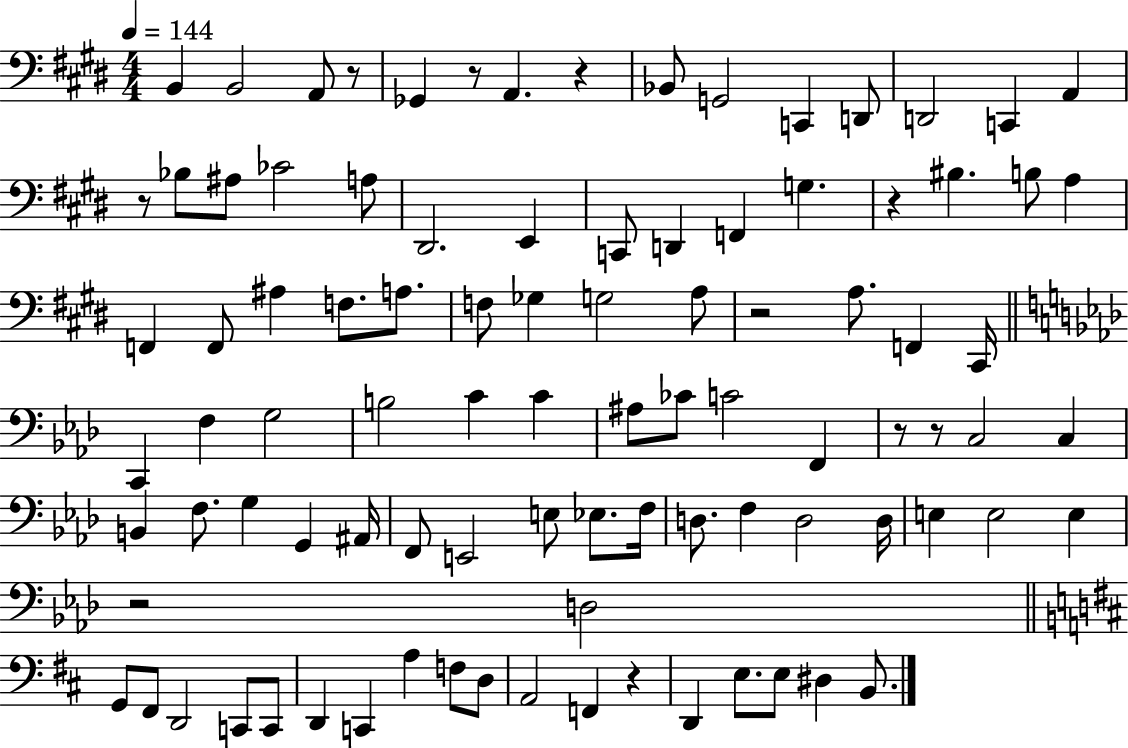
{
  \clef bass
  \numericTimeSignature
  \time 4/4
  \key e \major
  \tempo 4 = 144
  b,4 b,2 a,8 r8 | ges,4 r8 a,4. r4 | bes,8 g,2 c,4 d,8 | d,2 c,4 a,4 | \break r8 bes8 ais8 ces'2 a8 | dis,2. e,4 | c,8 d,4 f,4 g4. | r4 bis4. b8 a4 | \break f,4 f,8 ais4 f8. a8. | f8 ges4 g2 a8 | r2 a8. f,4 cis,16 | \bar "||" \break \key f \minor c,4 f4 g2 | b2 c'4 c'4 | ais8 ces'8 c'2 f,4 | r8 r8 c2 c4 | \break b,4 f8. g4 g,4 ais,16 | f,8 e,2 e8 ees8. f16 | d8. f4 d2 d16 | e4 e2 e4 | \break r2 d2 | \bar "||" \break \key b \minor g,8 fis,8 d,2 c,8 c,8 | d,4 c,4 a4 f8 d8 | a,2 f,4 r4 | d,4 e8. e8 dis4 b,8. | \break \bar "|."
}